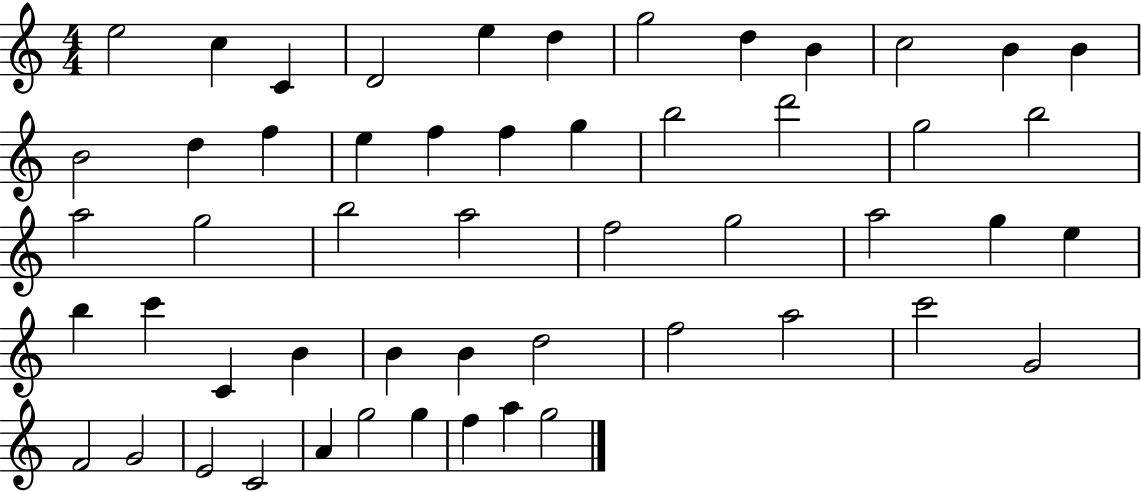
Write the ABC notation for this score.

X:1
T:
M:4/4
L:1/8
K:C
e4 c2 C2 | D4 e2 d2 | g4 d2 B2 | c4 B2 B2 |
B4 d2 f2 | e2 f2 f2 g2 | b4 d'4 | g4 b4 |
a4 g4 | b4 a4 | f4 g4 | a4 g2 e2 |
b2 c'2 C2 B2 | B2 B2 d4 | f4 a4 | c'4 G4 |
F4 G4 | E4 C4 | A2 g4 g2 | f2 a2 g4 |]